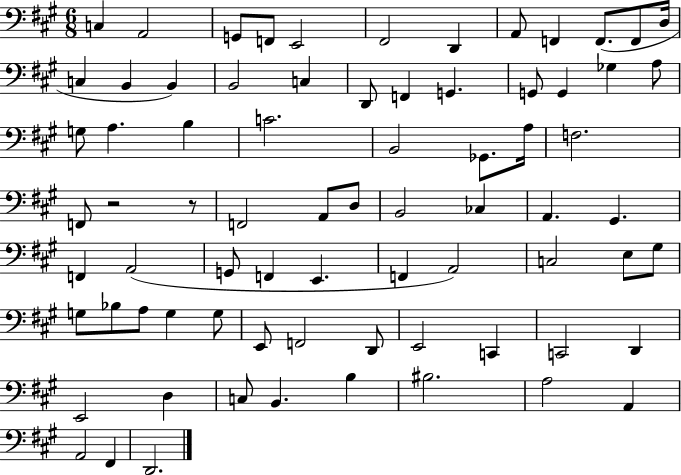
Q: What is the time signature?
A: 6/8